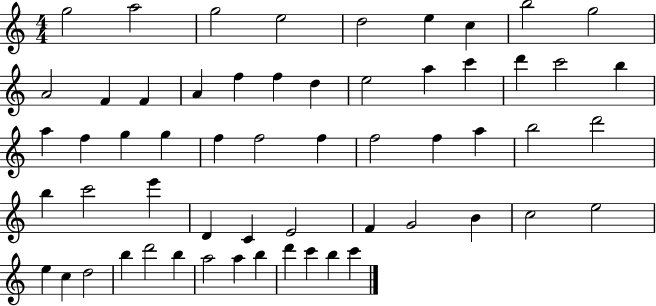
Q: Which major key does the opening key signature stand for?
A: C major